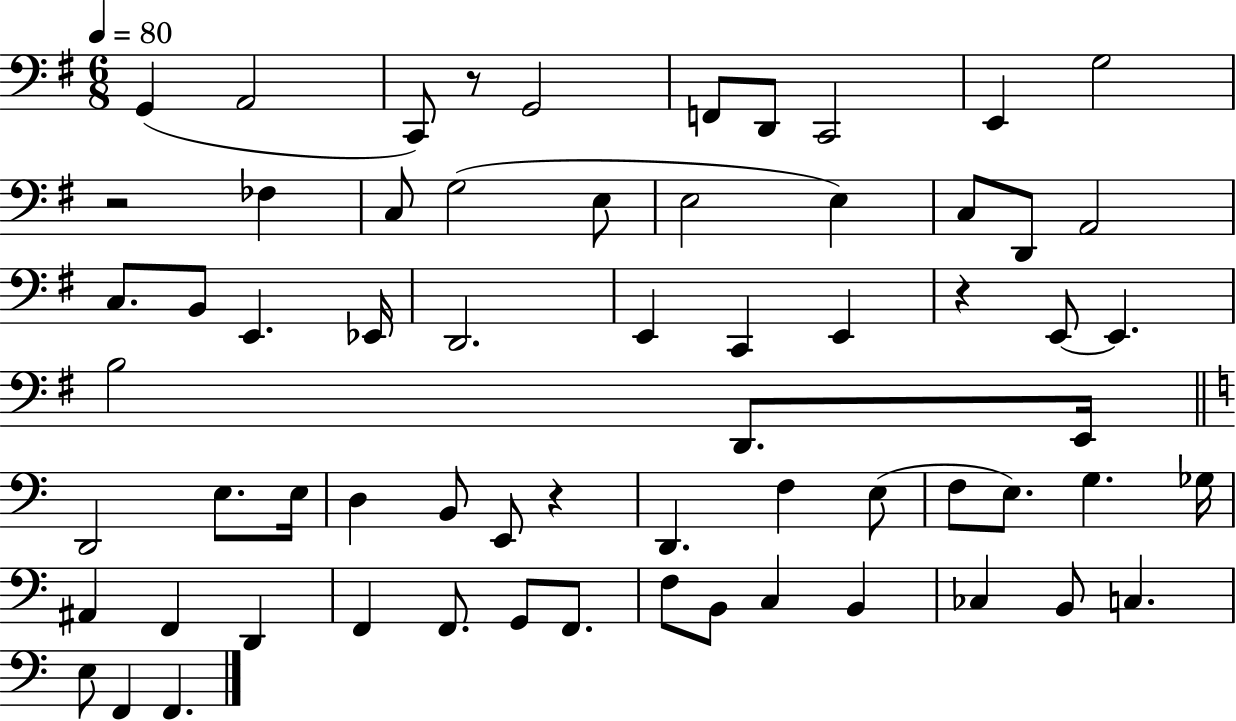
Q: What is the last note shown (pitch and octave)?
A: F2